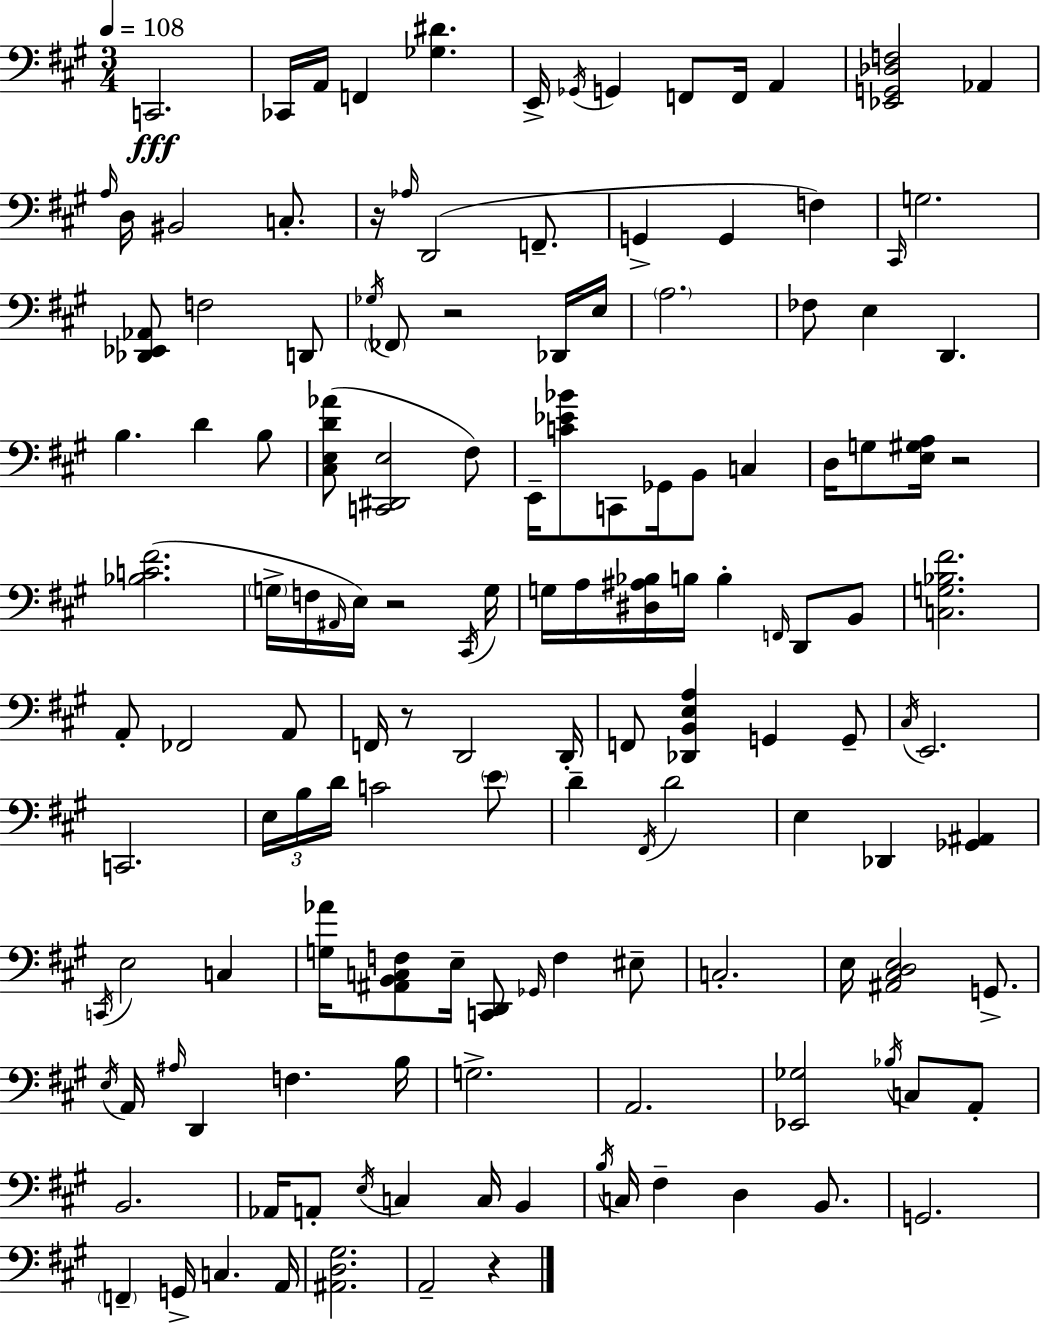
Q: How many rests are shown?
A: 6